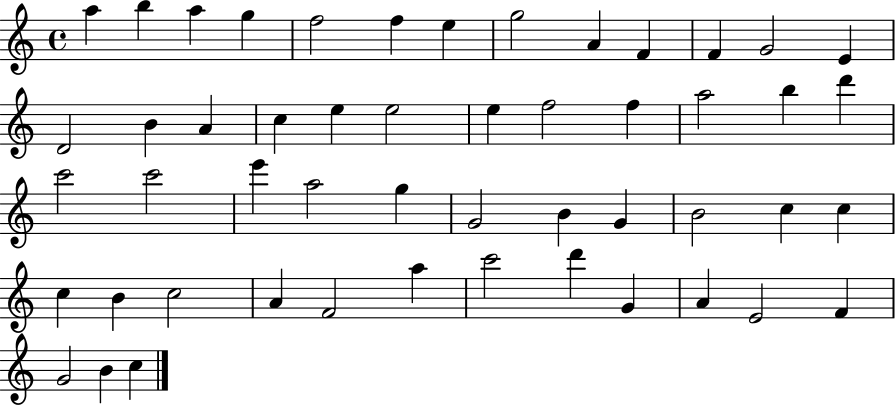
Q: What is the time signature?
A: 4/4